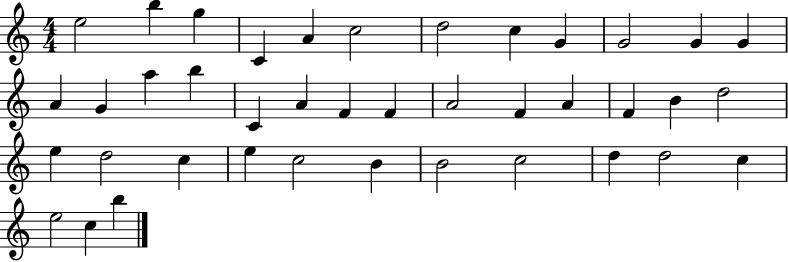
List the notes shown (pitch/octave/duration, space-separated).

E5/h B5/q G5/q C4/q A4/q C5/h D5/h C5/q G4/q G4/h G4/q G4/q A4/q G4/q A5/q B5/q C4/q A4/q F4/q F4/q A4/h F4/q A4/q F4/q B4/q D5/h E5/q D5/h C5/q E5/q C5/h B4/q B4/h C5/h D5/q D5/h C5/q E5/h C5/q B5/q